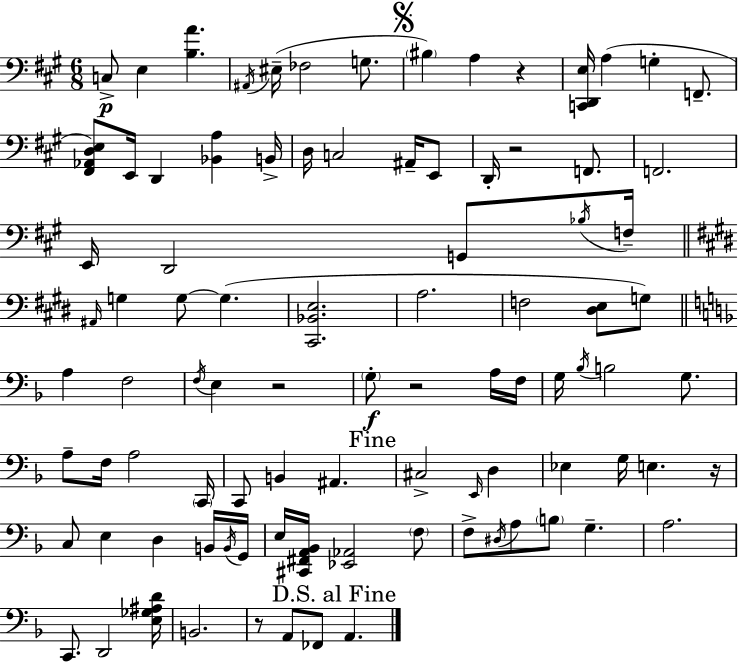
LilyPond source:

{
  \clef bass
  \numericTimeSignature
  \time 6/8
  \key a \major
  c8->\p e4 <b a'>4. | \acciaccatura { ais,16 }( eis16-- fes2 g8. | \mark \markup { \musicglyph "scripts.segno" } \parenthesize bis4) a4 r4 | <c, d, e>16 a4( g4-. f,8.-- | \break <fis, aes, d e>8) e,16 d,4 <bes, a>4 b,16-> | d16 c2 ais,16-- e,8 | d,16-. r2 f,8. | f,2. | \break e,16 d,2 g,8 \acciaccatura { bes16 } f16-- | \bar "||" \break \key e \major \grace { ais,16 } g4 g8~ g4.( | <cis, bes, e>2. | a2. | f2 <dis e>8 g8) | \break \bar "||" \break \key f \major a4 f2 | \acciaccatura { f16 } e4 r2 | \parenthesize g8-.\f r2 a16 f16 | g16 \acciaccatura { bes16 } b2 g8. | \break a8-- f16 a2 \parenthesize c,16 | c,8 b,4 ais,4. | \once \override Score.RehearsalMark.break-visibility = #begin-of-line-invisible \once \override Score.RehearsalMark.self-alignment-X = #RIGHT \mark "Fine" cis2-> \grace { e,16 } d4 | ees4 g16 e4. r16 | \break c8 e4 d4 b,16 \acciaccatura { b,16 } g,16 | e16 <cis, fis, a, bes,>16 <ees, aes,>2 \parenthesize f8 | f8-> \acciaccatura { dis16 } a8 \parenthesize b8 g4.-- | a2. | \break c,8. d,2 <e ges ais d'>16 | b,2. | r8 a,8 fes,8 a,4. | \once \override Score.RehearsalMark.break-visibility = #begin-of-line-invisible \once \override Score.RehearsalMark.self-alignment-X = #RIGHT \mark "D.S. al Fine" \bar "|."
}